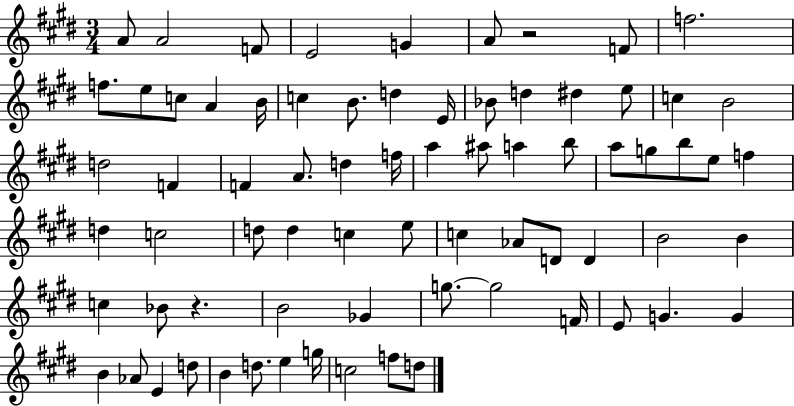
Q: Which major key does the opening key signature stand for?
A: E major